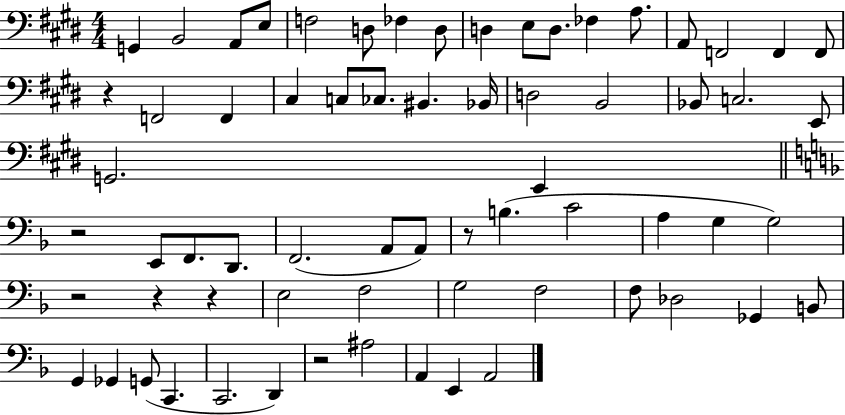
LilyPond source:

{
  \clef bass
  \numericTimeSignature
  \time 4/4
  \key e \major
  g,4 b,2 a,8 e8 | f2 d8 fes4 d8 | d4 e8 d8. fes4 a8. | a,8 f,2 f,4 f,8 | \break r4 f,2 f,4 | cis4 c8 ces8. bis,4. bes,16 | d2 b,2 | bes,8 c2. e,8 | \break g,2. e,4 | \bar "||" \break \key f \major r2 e,8 f,8. d,8. | f,2.( a,8 a,8) | r8 b4.( c'2 | a4 g4 g2) | \break r2 r4 r4 | e2 f2 | g2 f2 | f8 des2 ges,4 b,8 | \break g,4 ges,4 g,8( c,4. | c,2. d,4) | r2 ais2 | a,4 e,4 a,2 | \break \bar "|."
}